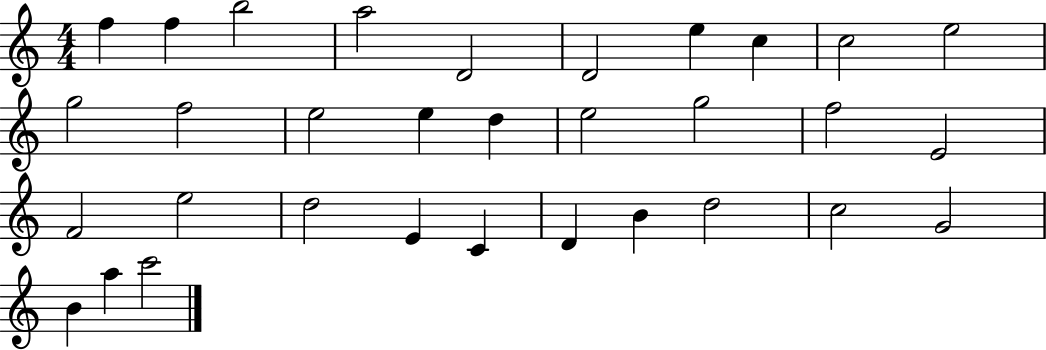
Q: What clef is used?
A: treble